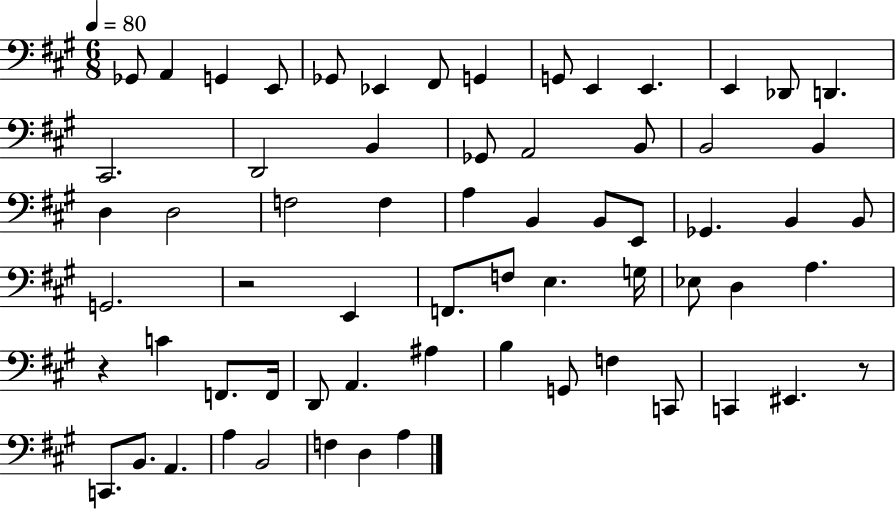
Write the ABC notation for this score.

X:1
T:
M:6/8
L:1/8
Q:1/4=80
K:A clef=bass
_G,, A,,2 =G,,2 E,, | _G,, _E,,2 F,, =G,,2 | =G,, E,,2 E,,3 | E,,2 _D,, =D,,3 |
C,,6 | D,,4 B,,2 | _G,, A,,4 B,, | B,,4 B,,2 |
D,2 D,4 | =F,4 =F,2 | A,2 B,,2 B,, E,, | _G,,3 B,,2 B,, |
=G,,6 | z4 E,,2 | =F,,3/2 =F, E,3 =G,/2 | _E, D,2 A,3 |
z2 =C2 =F,,3/2 =F,,/2 | D,, A,,3 ^A,2 | B,2 =G,, =F,2 =C,, | =C,,2 ^E,,3 z |
=C,,3/2 B,,3/2 A,,3 | A,2 B,,4 | =F,2 D,2 A,2 |]